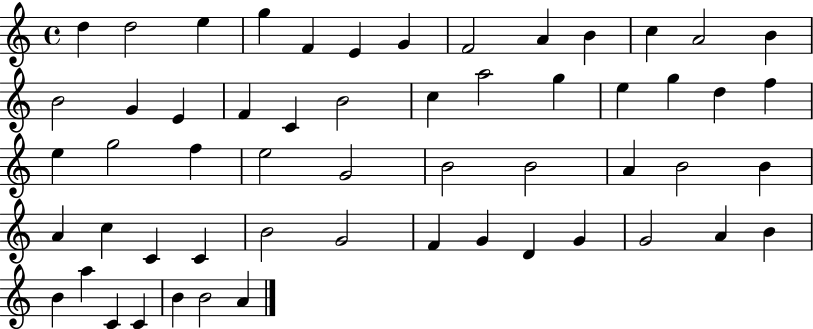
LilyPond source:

{
  \clef treble
  \time 4/4
  \defaultTimeSignature
  \key c \major
  d''4 d''2 e''4 | g''4 f'4 e'4 g'4 | f'2 a'4 b'4 | c''4 a'2 b'4 | \break b'2 g'4 e'4 | f'4 c'4 b'2 | c''4 a''2 g''4 | e''4 g''4 d''4 f''4 | \break e''4 g''2 f''4 | e''2 g'2 | b'2 b'2 | a'4 b'2 b'4 | \break a'4 c''4 c'4 c'4 | b'2 g'2 | f'4 g'4 d'4 g'4 | g'2 a'4 b'4 | \break b'4 a''4 c'4 c'4 | b'4 b'2 a'4 | \bar "|."
}